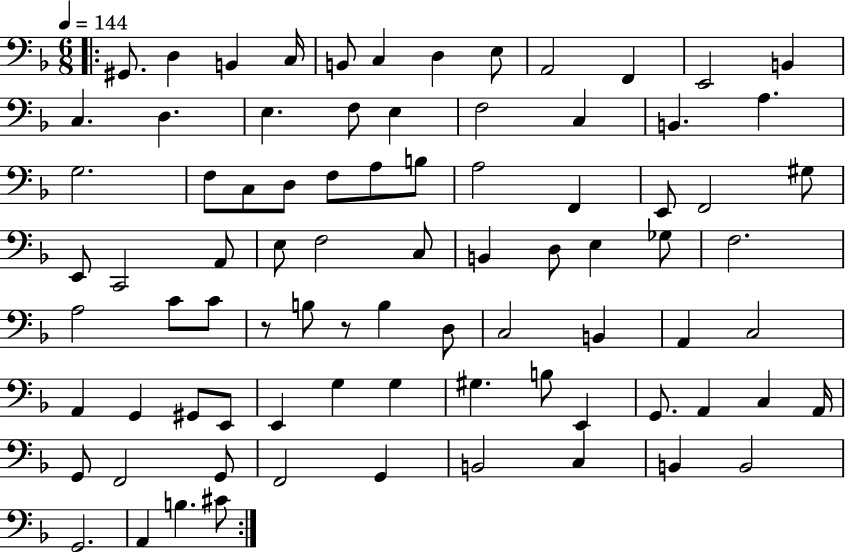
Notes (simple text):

G#2/e. D3/q B2/q C3/s B2/e C3/q D3/q E3/e A2/h F2/q E2/h B2/q C3/q. D3/q. E3/q. F3/e E3/q F3/h C3/q B2/q. A3/q. G3/h. F3/e C3/e D3/e F3/e A3/e B3/e A3/h F2/q E2/e F2/h G#3/e E2/e C2/h A2/e E3/e F3/h C3/e B2/q D3/e E3/q Gb3/e F3/h. A3/h C4/e C4/e R/e B3/e R/e B3/q D3/e C3/h B2/q A2/q C3/h A2/q G2/q G#2/e E2/e E2/q G3/q G3/q G#3/q. B3/e E2/q G2/e. A2/q C3/q A2/s G2/e F2/h G2/e F2/h G2/q B2/h C3/q B2/q B2/h G2/h. A2/q B3/q. C#4/e